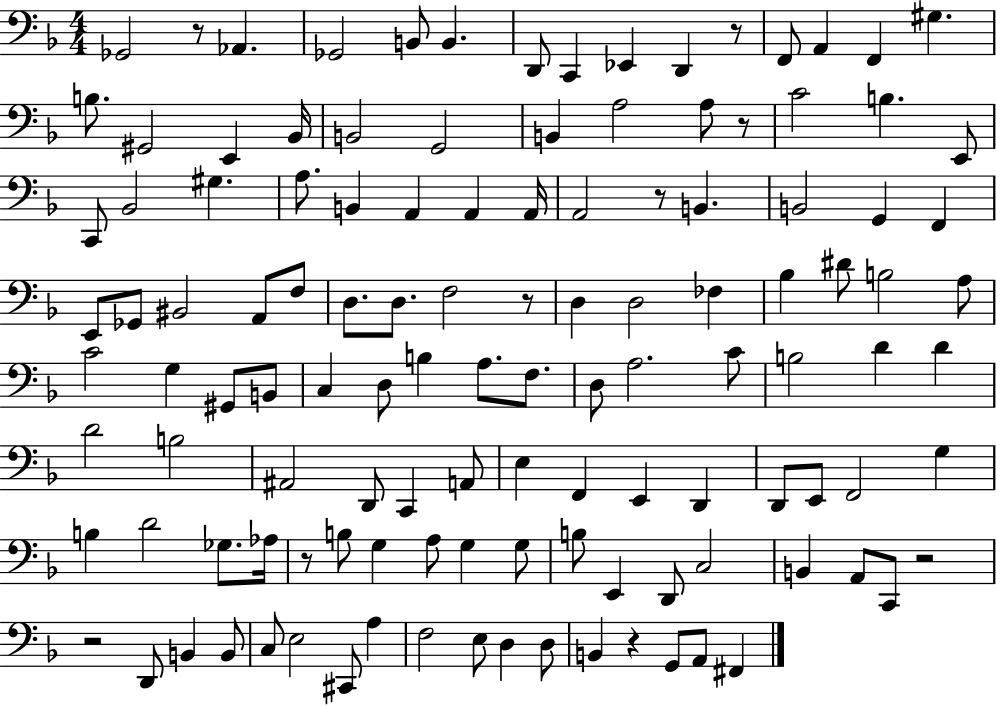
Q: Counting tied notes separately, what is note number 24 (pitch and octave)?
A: B3